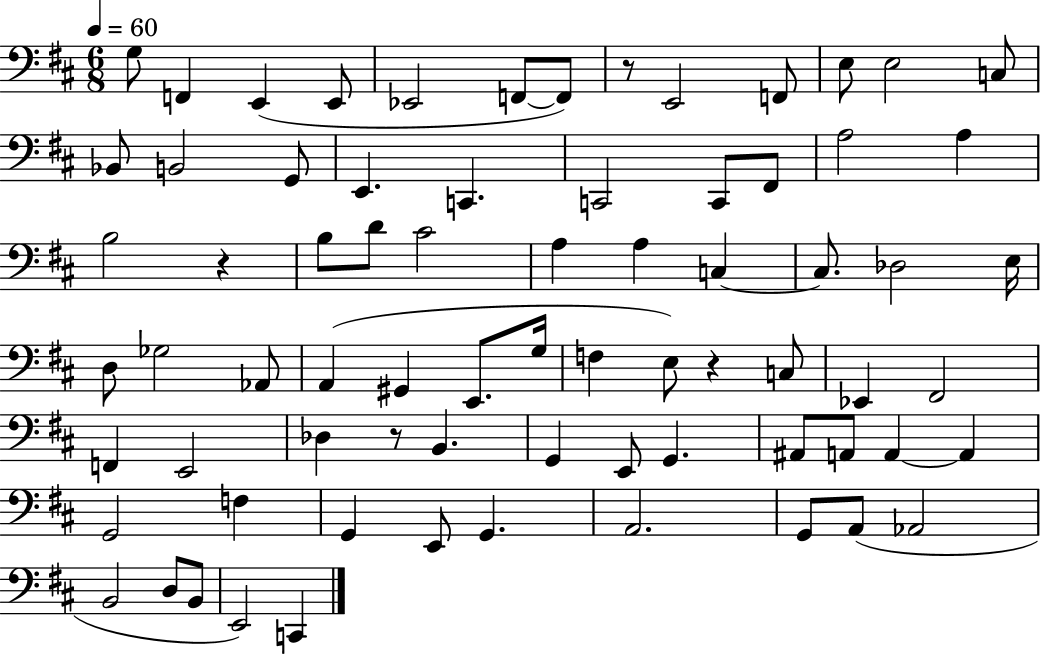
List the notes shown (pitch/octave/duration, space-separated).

G3/e F2/q E2/q E2/e Eb2/h F2/e F2/e R/e E2/h F2/e E3/e E3/h C3/e Bb2/e B2/h G2/e E2/q. C2/q. C2/h C2/e F#2/e A3/h A3/q B3/h R/q B3/e D4/e C#4/h A3/q A3/q C3/q C3/e. Db3/h E3/s D3/e Gb3/h Ab2/e A2/q G#2/q E2/e. G3/s F3/q E3/e R/q C3/e Eb2/q F#2/h F2/q E2/h Db3/q R/e B2/q. G2/q E2/e G2/q. A#2/e A2/e A2/q A2/q G2/h F3/q G2/q E2/e G2/q. A2/h. G2/e A2/e Ab2/h B2/h D3/e B2/e E2/h C2/q